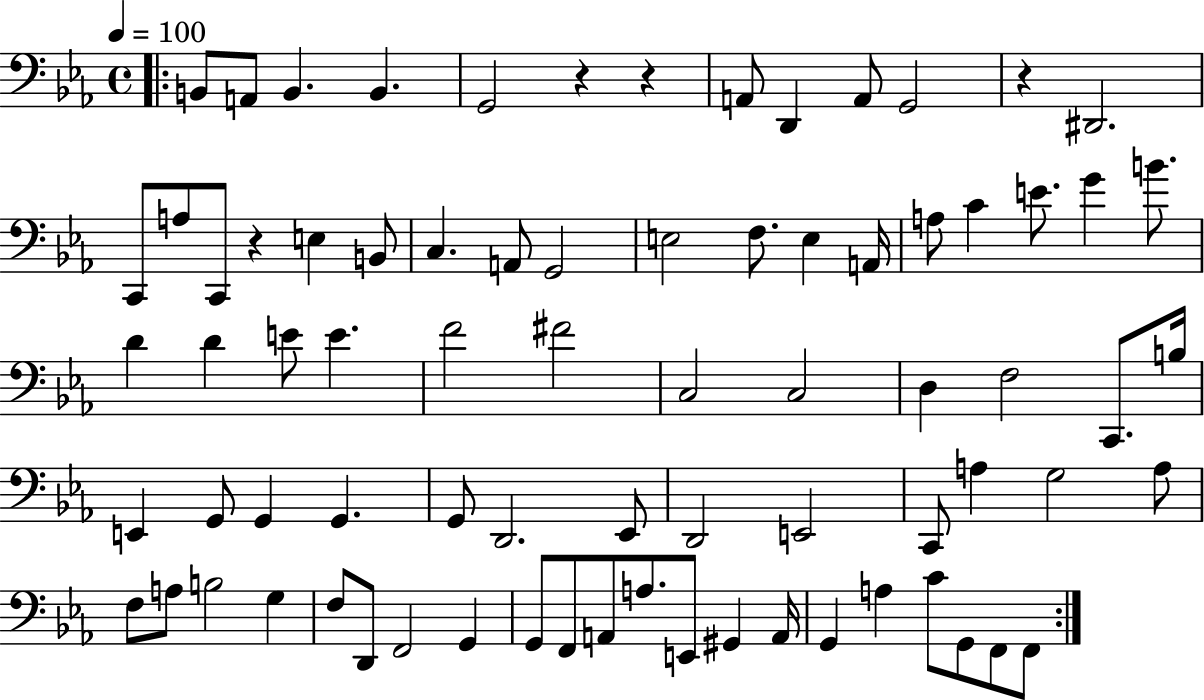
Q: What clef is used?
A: bass